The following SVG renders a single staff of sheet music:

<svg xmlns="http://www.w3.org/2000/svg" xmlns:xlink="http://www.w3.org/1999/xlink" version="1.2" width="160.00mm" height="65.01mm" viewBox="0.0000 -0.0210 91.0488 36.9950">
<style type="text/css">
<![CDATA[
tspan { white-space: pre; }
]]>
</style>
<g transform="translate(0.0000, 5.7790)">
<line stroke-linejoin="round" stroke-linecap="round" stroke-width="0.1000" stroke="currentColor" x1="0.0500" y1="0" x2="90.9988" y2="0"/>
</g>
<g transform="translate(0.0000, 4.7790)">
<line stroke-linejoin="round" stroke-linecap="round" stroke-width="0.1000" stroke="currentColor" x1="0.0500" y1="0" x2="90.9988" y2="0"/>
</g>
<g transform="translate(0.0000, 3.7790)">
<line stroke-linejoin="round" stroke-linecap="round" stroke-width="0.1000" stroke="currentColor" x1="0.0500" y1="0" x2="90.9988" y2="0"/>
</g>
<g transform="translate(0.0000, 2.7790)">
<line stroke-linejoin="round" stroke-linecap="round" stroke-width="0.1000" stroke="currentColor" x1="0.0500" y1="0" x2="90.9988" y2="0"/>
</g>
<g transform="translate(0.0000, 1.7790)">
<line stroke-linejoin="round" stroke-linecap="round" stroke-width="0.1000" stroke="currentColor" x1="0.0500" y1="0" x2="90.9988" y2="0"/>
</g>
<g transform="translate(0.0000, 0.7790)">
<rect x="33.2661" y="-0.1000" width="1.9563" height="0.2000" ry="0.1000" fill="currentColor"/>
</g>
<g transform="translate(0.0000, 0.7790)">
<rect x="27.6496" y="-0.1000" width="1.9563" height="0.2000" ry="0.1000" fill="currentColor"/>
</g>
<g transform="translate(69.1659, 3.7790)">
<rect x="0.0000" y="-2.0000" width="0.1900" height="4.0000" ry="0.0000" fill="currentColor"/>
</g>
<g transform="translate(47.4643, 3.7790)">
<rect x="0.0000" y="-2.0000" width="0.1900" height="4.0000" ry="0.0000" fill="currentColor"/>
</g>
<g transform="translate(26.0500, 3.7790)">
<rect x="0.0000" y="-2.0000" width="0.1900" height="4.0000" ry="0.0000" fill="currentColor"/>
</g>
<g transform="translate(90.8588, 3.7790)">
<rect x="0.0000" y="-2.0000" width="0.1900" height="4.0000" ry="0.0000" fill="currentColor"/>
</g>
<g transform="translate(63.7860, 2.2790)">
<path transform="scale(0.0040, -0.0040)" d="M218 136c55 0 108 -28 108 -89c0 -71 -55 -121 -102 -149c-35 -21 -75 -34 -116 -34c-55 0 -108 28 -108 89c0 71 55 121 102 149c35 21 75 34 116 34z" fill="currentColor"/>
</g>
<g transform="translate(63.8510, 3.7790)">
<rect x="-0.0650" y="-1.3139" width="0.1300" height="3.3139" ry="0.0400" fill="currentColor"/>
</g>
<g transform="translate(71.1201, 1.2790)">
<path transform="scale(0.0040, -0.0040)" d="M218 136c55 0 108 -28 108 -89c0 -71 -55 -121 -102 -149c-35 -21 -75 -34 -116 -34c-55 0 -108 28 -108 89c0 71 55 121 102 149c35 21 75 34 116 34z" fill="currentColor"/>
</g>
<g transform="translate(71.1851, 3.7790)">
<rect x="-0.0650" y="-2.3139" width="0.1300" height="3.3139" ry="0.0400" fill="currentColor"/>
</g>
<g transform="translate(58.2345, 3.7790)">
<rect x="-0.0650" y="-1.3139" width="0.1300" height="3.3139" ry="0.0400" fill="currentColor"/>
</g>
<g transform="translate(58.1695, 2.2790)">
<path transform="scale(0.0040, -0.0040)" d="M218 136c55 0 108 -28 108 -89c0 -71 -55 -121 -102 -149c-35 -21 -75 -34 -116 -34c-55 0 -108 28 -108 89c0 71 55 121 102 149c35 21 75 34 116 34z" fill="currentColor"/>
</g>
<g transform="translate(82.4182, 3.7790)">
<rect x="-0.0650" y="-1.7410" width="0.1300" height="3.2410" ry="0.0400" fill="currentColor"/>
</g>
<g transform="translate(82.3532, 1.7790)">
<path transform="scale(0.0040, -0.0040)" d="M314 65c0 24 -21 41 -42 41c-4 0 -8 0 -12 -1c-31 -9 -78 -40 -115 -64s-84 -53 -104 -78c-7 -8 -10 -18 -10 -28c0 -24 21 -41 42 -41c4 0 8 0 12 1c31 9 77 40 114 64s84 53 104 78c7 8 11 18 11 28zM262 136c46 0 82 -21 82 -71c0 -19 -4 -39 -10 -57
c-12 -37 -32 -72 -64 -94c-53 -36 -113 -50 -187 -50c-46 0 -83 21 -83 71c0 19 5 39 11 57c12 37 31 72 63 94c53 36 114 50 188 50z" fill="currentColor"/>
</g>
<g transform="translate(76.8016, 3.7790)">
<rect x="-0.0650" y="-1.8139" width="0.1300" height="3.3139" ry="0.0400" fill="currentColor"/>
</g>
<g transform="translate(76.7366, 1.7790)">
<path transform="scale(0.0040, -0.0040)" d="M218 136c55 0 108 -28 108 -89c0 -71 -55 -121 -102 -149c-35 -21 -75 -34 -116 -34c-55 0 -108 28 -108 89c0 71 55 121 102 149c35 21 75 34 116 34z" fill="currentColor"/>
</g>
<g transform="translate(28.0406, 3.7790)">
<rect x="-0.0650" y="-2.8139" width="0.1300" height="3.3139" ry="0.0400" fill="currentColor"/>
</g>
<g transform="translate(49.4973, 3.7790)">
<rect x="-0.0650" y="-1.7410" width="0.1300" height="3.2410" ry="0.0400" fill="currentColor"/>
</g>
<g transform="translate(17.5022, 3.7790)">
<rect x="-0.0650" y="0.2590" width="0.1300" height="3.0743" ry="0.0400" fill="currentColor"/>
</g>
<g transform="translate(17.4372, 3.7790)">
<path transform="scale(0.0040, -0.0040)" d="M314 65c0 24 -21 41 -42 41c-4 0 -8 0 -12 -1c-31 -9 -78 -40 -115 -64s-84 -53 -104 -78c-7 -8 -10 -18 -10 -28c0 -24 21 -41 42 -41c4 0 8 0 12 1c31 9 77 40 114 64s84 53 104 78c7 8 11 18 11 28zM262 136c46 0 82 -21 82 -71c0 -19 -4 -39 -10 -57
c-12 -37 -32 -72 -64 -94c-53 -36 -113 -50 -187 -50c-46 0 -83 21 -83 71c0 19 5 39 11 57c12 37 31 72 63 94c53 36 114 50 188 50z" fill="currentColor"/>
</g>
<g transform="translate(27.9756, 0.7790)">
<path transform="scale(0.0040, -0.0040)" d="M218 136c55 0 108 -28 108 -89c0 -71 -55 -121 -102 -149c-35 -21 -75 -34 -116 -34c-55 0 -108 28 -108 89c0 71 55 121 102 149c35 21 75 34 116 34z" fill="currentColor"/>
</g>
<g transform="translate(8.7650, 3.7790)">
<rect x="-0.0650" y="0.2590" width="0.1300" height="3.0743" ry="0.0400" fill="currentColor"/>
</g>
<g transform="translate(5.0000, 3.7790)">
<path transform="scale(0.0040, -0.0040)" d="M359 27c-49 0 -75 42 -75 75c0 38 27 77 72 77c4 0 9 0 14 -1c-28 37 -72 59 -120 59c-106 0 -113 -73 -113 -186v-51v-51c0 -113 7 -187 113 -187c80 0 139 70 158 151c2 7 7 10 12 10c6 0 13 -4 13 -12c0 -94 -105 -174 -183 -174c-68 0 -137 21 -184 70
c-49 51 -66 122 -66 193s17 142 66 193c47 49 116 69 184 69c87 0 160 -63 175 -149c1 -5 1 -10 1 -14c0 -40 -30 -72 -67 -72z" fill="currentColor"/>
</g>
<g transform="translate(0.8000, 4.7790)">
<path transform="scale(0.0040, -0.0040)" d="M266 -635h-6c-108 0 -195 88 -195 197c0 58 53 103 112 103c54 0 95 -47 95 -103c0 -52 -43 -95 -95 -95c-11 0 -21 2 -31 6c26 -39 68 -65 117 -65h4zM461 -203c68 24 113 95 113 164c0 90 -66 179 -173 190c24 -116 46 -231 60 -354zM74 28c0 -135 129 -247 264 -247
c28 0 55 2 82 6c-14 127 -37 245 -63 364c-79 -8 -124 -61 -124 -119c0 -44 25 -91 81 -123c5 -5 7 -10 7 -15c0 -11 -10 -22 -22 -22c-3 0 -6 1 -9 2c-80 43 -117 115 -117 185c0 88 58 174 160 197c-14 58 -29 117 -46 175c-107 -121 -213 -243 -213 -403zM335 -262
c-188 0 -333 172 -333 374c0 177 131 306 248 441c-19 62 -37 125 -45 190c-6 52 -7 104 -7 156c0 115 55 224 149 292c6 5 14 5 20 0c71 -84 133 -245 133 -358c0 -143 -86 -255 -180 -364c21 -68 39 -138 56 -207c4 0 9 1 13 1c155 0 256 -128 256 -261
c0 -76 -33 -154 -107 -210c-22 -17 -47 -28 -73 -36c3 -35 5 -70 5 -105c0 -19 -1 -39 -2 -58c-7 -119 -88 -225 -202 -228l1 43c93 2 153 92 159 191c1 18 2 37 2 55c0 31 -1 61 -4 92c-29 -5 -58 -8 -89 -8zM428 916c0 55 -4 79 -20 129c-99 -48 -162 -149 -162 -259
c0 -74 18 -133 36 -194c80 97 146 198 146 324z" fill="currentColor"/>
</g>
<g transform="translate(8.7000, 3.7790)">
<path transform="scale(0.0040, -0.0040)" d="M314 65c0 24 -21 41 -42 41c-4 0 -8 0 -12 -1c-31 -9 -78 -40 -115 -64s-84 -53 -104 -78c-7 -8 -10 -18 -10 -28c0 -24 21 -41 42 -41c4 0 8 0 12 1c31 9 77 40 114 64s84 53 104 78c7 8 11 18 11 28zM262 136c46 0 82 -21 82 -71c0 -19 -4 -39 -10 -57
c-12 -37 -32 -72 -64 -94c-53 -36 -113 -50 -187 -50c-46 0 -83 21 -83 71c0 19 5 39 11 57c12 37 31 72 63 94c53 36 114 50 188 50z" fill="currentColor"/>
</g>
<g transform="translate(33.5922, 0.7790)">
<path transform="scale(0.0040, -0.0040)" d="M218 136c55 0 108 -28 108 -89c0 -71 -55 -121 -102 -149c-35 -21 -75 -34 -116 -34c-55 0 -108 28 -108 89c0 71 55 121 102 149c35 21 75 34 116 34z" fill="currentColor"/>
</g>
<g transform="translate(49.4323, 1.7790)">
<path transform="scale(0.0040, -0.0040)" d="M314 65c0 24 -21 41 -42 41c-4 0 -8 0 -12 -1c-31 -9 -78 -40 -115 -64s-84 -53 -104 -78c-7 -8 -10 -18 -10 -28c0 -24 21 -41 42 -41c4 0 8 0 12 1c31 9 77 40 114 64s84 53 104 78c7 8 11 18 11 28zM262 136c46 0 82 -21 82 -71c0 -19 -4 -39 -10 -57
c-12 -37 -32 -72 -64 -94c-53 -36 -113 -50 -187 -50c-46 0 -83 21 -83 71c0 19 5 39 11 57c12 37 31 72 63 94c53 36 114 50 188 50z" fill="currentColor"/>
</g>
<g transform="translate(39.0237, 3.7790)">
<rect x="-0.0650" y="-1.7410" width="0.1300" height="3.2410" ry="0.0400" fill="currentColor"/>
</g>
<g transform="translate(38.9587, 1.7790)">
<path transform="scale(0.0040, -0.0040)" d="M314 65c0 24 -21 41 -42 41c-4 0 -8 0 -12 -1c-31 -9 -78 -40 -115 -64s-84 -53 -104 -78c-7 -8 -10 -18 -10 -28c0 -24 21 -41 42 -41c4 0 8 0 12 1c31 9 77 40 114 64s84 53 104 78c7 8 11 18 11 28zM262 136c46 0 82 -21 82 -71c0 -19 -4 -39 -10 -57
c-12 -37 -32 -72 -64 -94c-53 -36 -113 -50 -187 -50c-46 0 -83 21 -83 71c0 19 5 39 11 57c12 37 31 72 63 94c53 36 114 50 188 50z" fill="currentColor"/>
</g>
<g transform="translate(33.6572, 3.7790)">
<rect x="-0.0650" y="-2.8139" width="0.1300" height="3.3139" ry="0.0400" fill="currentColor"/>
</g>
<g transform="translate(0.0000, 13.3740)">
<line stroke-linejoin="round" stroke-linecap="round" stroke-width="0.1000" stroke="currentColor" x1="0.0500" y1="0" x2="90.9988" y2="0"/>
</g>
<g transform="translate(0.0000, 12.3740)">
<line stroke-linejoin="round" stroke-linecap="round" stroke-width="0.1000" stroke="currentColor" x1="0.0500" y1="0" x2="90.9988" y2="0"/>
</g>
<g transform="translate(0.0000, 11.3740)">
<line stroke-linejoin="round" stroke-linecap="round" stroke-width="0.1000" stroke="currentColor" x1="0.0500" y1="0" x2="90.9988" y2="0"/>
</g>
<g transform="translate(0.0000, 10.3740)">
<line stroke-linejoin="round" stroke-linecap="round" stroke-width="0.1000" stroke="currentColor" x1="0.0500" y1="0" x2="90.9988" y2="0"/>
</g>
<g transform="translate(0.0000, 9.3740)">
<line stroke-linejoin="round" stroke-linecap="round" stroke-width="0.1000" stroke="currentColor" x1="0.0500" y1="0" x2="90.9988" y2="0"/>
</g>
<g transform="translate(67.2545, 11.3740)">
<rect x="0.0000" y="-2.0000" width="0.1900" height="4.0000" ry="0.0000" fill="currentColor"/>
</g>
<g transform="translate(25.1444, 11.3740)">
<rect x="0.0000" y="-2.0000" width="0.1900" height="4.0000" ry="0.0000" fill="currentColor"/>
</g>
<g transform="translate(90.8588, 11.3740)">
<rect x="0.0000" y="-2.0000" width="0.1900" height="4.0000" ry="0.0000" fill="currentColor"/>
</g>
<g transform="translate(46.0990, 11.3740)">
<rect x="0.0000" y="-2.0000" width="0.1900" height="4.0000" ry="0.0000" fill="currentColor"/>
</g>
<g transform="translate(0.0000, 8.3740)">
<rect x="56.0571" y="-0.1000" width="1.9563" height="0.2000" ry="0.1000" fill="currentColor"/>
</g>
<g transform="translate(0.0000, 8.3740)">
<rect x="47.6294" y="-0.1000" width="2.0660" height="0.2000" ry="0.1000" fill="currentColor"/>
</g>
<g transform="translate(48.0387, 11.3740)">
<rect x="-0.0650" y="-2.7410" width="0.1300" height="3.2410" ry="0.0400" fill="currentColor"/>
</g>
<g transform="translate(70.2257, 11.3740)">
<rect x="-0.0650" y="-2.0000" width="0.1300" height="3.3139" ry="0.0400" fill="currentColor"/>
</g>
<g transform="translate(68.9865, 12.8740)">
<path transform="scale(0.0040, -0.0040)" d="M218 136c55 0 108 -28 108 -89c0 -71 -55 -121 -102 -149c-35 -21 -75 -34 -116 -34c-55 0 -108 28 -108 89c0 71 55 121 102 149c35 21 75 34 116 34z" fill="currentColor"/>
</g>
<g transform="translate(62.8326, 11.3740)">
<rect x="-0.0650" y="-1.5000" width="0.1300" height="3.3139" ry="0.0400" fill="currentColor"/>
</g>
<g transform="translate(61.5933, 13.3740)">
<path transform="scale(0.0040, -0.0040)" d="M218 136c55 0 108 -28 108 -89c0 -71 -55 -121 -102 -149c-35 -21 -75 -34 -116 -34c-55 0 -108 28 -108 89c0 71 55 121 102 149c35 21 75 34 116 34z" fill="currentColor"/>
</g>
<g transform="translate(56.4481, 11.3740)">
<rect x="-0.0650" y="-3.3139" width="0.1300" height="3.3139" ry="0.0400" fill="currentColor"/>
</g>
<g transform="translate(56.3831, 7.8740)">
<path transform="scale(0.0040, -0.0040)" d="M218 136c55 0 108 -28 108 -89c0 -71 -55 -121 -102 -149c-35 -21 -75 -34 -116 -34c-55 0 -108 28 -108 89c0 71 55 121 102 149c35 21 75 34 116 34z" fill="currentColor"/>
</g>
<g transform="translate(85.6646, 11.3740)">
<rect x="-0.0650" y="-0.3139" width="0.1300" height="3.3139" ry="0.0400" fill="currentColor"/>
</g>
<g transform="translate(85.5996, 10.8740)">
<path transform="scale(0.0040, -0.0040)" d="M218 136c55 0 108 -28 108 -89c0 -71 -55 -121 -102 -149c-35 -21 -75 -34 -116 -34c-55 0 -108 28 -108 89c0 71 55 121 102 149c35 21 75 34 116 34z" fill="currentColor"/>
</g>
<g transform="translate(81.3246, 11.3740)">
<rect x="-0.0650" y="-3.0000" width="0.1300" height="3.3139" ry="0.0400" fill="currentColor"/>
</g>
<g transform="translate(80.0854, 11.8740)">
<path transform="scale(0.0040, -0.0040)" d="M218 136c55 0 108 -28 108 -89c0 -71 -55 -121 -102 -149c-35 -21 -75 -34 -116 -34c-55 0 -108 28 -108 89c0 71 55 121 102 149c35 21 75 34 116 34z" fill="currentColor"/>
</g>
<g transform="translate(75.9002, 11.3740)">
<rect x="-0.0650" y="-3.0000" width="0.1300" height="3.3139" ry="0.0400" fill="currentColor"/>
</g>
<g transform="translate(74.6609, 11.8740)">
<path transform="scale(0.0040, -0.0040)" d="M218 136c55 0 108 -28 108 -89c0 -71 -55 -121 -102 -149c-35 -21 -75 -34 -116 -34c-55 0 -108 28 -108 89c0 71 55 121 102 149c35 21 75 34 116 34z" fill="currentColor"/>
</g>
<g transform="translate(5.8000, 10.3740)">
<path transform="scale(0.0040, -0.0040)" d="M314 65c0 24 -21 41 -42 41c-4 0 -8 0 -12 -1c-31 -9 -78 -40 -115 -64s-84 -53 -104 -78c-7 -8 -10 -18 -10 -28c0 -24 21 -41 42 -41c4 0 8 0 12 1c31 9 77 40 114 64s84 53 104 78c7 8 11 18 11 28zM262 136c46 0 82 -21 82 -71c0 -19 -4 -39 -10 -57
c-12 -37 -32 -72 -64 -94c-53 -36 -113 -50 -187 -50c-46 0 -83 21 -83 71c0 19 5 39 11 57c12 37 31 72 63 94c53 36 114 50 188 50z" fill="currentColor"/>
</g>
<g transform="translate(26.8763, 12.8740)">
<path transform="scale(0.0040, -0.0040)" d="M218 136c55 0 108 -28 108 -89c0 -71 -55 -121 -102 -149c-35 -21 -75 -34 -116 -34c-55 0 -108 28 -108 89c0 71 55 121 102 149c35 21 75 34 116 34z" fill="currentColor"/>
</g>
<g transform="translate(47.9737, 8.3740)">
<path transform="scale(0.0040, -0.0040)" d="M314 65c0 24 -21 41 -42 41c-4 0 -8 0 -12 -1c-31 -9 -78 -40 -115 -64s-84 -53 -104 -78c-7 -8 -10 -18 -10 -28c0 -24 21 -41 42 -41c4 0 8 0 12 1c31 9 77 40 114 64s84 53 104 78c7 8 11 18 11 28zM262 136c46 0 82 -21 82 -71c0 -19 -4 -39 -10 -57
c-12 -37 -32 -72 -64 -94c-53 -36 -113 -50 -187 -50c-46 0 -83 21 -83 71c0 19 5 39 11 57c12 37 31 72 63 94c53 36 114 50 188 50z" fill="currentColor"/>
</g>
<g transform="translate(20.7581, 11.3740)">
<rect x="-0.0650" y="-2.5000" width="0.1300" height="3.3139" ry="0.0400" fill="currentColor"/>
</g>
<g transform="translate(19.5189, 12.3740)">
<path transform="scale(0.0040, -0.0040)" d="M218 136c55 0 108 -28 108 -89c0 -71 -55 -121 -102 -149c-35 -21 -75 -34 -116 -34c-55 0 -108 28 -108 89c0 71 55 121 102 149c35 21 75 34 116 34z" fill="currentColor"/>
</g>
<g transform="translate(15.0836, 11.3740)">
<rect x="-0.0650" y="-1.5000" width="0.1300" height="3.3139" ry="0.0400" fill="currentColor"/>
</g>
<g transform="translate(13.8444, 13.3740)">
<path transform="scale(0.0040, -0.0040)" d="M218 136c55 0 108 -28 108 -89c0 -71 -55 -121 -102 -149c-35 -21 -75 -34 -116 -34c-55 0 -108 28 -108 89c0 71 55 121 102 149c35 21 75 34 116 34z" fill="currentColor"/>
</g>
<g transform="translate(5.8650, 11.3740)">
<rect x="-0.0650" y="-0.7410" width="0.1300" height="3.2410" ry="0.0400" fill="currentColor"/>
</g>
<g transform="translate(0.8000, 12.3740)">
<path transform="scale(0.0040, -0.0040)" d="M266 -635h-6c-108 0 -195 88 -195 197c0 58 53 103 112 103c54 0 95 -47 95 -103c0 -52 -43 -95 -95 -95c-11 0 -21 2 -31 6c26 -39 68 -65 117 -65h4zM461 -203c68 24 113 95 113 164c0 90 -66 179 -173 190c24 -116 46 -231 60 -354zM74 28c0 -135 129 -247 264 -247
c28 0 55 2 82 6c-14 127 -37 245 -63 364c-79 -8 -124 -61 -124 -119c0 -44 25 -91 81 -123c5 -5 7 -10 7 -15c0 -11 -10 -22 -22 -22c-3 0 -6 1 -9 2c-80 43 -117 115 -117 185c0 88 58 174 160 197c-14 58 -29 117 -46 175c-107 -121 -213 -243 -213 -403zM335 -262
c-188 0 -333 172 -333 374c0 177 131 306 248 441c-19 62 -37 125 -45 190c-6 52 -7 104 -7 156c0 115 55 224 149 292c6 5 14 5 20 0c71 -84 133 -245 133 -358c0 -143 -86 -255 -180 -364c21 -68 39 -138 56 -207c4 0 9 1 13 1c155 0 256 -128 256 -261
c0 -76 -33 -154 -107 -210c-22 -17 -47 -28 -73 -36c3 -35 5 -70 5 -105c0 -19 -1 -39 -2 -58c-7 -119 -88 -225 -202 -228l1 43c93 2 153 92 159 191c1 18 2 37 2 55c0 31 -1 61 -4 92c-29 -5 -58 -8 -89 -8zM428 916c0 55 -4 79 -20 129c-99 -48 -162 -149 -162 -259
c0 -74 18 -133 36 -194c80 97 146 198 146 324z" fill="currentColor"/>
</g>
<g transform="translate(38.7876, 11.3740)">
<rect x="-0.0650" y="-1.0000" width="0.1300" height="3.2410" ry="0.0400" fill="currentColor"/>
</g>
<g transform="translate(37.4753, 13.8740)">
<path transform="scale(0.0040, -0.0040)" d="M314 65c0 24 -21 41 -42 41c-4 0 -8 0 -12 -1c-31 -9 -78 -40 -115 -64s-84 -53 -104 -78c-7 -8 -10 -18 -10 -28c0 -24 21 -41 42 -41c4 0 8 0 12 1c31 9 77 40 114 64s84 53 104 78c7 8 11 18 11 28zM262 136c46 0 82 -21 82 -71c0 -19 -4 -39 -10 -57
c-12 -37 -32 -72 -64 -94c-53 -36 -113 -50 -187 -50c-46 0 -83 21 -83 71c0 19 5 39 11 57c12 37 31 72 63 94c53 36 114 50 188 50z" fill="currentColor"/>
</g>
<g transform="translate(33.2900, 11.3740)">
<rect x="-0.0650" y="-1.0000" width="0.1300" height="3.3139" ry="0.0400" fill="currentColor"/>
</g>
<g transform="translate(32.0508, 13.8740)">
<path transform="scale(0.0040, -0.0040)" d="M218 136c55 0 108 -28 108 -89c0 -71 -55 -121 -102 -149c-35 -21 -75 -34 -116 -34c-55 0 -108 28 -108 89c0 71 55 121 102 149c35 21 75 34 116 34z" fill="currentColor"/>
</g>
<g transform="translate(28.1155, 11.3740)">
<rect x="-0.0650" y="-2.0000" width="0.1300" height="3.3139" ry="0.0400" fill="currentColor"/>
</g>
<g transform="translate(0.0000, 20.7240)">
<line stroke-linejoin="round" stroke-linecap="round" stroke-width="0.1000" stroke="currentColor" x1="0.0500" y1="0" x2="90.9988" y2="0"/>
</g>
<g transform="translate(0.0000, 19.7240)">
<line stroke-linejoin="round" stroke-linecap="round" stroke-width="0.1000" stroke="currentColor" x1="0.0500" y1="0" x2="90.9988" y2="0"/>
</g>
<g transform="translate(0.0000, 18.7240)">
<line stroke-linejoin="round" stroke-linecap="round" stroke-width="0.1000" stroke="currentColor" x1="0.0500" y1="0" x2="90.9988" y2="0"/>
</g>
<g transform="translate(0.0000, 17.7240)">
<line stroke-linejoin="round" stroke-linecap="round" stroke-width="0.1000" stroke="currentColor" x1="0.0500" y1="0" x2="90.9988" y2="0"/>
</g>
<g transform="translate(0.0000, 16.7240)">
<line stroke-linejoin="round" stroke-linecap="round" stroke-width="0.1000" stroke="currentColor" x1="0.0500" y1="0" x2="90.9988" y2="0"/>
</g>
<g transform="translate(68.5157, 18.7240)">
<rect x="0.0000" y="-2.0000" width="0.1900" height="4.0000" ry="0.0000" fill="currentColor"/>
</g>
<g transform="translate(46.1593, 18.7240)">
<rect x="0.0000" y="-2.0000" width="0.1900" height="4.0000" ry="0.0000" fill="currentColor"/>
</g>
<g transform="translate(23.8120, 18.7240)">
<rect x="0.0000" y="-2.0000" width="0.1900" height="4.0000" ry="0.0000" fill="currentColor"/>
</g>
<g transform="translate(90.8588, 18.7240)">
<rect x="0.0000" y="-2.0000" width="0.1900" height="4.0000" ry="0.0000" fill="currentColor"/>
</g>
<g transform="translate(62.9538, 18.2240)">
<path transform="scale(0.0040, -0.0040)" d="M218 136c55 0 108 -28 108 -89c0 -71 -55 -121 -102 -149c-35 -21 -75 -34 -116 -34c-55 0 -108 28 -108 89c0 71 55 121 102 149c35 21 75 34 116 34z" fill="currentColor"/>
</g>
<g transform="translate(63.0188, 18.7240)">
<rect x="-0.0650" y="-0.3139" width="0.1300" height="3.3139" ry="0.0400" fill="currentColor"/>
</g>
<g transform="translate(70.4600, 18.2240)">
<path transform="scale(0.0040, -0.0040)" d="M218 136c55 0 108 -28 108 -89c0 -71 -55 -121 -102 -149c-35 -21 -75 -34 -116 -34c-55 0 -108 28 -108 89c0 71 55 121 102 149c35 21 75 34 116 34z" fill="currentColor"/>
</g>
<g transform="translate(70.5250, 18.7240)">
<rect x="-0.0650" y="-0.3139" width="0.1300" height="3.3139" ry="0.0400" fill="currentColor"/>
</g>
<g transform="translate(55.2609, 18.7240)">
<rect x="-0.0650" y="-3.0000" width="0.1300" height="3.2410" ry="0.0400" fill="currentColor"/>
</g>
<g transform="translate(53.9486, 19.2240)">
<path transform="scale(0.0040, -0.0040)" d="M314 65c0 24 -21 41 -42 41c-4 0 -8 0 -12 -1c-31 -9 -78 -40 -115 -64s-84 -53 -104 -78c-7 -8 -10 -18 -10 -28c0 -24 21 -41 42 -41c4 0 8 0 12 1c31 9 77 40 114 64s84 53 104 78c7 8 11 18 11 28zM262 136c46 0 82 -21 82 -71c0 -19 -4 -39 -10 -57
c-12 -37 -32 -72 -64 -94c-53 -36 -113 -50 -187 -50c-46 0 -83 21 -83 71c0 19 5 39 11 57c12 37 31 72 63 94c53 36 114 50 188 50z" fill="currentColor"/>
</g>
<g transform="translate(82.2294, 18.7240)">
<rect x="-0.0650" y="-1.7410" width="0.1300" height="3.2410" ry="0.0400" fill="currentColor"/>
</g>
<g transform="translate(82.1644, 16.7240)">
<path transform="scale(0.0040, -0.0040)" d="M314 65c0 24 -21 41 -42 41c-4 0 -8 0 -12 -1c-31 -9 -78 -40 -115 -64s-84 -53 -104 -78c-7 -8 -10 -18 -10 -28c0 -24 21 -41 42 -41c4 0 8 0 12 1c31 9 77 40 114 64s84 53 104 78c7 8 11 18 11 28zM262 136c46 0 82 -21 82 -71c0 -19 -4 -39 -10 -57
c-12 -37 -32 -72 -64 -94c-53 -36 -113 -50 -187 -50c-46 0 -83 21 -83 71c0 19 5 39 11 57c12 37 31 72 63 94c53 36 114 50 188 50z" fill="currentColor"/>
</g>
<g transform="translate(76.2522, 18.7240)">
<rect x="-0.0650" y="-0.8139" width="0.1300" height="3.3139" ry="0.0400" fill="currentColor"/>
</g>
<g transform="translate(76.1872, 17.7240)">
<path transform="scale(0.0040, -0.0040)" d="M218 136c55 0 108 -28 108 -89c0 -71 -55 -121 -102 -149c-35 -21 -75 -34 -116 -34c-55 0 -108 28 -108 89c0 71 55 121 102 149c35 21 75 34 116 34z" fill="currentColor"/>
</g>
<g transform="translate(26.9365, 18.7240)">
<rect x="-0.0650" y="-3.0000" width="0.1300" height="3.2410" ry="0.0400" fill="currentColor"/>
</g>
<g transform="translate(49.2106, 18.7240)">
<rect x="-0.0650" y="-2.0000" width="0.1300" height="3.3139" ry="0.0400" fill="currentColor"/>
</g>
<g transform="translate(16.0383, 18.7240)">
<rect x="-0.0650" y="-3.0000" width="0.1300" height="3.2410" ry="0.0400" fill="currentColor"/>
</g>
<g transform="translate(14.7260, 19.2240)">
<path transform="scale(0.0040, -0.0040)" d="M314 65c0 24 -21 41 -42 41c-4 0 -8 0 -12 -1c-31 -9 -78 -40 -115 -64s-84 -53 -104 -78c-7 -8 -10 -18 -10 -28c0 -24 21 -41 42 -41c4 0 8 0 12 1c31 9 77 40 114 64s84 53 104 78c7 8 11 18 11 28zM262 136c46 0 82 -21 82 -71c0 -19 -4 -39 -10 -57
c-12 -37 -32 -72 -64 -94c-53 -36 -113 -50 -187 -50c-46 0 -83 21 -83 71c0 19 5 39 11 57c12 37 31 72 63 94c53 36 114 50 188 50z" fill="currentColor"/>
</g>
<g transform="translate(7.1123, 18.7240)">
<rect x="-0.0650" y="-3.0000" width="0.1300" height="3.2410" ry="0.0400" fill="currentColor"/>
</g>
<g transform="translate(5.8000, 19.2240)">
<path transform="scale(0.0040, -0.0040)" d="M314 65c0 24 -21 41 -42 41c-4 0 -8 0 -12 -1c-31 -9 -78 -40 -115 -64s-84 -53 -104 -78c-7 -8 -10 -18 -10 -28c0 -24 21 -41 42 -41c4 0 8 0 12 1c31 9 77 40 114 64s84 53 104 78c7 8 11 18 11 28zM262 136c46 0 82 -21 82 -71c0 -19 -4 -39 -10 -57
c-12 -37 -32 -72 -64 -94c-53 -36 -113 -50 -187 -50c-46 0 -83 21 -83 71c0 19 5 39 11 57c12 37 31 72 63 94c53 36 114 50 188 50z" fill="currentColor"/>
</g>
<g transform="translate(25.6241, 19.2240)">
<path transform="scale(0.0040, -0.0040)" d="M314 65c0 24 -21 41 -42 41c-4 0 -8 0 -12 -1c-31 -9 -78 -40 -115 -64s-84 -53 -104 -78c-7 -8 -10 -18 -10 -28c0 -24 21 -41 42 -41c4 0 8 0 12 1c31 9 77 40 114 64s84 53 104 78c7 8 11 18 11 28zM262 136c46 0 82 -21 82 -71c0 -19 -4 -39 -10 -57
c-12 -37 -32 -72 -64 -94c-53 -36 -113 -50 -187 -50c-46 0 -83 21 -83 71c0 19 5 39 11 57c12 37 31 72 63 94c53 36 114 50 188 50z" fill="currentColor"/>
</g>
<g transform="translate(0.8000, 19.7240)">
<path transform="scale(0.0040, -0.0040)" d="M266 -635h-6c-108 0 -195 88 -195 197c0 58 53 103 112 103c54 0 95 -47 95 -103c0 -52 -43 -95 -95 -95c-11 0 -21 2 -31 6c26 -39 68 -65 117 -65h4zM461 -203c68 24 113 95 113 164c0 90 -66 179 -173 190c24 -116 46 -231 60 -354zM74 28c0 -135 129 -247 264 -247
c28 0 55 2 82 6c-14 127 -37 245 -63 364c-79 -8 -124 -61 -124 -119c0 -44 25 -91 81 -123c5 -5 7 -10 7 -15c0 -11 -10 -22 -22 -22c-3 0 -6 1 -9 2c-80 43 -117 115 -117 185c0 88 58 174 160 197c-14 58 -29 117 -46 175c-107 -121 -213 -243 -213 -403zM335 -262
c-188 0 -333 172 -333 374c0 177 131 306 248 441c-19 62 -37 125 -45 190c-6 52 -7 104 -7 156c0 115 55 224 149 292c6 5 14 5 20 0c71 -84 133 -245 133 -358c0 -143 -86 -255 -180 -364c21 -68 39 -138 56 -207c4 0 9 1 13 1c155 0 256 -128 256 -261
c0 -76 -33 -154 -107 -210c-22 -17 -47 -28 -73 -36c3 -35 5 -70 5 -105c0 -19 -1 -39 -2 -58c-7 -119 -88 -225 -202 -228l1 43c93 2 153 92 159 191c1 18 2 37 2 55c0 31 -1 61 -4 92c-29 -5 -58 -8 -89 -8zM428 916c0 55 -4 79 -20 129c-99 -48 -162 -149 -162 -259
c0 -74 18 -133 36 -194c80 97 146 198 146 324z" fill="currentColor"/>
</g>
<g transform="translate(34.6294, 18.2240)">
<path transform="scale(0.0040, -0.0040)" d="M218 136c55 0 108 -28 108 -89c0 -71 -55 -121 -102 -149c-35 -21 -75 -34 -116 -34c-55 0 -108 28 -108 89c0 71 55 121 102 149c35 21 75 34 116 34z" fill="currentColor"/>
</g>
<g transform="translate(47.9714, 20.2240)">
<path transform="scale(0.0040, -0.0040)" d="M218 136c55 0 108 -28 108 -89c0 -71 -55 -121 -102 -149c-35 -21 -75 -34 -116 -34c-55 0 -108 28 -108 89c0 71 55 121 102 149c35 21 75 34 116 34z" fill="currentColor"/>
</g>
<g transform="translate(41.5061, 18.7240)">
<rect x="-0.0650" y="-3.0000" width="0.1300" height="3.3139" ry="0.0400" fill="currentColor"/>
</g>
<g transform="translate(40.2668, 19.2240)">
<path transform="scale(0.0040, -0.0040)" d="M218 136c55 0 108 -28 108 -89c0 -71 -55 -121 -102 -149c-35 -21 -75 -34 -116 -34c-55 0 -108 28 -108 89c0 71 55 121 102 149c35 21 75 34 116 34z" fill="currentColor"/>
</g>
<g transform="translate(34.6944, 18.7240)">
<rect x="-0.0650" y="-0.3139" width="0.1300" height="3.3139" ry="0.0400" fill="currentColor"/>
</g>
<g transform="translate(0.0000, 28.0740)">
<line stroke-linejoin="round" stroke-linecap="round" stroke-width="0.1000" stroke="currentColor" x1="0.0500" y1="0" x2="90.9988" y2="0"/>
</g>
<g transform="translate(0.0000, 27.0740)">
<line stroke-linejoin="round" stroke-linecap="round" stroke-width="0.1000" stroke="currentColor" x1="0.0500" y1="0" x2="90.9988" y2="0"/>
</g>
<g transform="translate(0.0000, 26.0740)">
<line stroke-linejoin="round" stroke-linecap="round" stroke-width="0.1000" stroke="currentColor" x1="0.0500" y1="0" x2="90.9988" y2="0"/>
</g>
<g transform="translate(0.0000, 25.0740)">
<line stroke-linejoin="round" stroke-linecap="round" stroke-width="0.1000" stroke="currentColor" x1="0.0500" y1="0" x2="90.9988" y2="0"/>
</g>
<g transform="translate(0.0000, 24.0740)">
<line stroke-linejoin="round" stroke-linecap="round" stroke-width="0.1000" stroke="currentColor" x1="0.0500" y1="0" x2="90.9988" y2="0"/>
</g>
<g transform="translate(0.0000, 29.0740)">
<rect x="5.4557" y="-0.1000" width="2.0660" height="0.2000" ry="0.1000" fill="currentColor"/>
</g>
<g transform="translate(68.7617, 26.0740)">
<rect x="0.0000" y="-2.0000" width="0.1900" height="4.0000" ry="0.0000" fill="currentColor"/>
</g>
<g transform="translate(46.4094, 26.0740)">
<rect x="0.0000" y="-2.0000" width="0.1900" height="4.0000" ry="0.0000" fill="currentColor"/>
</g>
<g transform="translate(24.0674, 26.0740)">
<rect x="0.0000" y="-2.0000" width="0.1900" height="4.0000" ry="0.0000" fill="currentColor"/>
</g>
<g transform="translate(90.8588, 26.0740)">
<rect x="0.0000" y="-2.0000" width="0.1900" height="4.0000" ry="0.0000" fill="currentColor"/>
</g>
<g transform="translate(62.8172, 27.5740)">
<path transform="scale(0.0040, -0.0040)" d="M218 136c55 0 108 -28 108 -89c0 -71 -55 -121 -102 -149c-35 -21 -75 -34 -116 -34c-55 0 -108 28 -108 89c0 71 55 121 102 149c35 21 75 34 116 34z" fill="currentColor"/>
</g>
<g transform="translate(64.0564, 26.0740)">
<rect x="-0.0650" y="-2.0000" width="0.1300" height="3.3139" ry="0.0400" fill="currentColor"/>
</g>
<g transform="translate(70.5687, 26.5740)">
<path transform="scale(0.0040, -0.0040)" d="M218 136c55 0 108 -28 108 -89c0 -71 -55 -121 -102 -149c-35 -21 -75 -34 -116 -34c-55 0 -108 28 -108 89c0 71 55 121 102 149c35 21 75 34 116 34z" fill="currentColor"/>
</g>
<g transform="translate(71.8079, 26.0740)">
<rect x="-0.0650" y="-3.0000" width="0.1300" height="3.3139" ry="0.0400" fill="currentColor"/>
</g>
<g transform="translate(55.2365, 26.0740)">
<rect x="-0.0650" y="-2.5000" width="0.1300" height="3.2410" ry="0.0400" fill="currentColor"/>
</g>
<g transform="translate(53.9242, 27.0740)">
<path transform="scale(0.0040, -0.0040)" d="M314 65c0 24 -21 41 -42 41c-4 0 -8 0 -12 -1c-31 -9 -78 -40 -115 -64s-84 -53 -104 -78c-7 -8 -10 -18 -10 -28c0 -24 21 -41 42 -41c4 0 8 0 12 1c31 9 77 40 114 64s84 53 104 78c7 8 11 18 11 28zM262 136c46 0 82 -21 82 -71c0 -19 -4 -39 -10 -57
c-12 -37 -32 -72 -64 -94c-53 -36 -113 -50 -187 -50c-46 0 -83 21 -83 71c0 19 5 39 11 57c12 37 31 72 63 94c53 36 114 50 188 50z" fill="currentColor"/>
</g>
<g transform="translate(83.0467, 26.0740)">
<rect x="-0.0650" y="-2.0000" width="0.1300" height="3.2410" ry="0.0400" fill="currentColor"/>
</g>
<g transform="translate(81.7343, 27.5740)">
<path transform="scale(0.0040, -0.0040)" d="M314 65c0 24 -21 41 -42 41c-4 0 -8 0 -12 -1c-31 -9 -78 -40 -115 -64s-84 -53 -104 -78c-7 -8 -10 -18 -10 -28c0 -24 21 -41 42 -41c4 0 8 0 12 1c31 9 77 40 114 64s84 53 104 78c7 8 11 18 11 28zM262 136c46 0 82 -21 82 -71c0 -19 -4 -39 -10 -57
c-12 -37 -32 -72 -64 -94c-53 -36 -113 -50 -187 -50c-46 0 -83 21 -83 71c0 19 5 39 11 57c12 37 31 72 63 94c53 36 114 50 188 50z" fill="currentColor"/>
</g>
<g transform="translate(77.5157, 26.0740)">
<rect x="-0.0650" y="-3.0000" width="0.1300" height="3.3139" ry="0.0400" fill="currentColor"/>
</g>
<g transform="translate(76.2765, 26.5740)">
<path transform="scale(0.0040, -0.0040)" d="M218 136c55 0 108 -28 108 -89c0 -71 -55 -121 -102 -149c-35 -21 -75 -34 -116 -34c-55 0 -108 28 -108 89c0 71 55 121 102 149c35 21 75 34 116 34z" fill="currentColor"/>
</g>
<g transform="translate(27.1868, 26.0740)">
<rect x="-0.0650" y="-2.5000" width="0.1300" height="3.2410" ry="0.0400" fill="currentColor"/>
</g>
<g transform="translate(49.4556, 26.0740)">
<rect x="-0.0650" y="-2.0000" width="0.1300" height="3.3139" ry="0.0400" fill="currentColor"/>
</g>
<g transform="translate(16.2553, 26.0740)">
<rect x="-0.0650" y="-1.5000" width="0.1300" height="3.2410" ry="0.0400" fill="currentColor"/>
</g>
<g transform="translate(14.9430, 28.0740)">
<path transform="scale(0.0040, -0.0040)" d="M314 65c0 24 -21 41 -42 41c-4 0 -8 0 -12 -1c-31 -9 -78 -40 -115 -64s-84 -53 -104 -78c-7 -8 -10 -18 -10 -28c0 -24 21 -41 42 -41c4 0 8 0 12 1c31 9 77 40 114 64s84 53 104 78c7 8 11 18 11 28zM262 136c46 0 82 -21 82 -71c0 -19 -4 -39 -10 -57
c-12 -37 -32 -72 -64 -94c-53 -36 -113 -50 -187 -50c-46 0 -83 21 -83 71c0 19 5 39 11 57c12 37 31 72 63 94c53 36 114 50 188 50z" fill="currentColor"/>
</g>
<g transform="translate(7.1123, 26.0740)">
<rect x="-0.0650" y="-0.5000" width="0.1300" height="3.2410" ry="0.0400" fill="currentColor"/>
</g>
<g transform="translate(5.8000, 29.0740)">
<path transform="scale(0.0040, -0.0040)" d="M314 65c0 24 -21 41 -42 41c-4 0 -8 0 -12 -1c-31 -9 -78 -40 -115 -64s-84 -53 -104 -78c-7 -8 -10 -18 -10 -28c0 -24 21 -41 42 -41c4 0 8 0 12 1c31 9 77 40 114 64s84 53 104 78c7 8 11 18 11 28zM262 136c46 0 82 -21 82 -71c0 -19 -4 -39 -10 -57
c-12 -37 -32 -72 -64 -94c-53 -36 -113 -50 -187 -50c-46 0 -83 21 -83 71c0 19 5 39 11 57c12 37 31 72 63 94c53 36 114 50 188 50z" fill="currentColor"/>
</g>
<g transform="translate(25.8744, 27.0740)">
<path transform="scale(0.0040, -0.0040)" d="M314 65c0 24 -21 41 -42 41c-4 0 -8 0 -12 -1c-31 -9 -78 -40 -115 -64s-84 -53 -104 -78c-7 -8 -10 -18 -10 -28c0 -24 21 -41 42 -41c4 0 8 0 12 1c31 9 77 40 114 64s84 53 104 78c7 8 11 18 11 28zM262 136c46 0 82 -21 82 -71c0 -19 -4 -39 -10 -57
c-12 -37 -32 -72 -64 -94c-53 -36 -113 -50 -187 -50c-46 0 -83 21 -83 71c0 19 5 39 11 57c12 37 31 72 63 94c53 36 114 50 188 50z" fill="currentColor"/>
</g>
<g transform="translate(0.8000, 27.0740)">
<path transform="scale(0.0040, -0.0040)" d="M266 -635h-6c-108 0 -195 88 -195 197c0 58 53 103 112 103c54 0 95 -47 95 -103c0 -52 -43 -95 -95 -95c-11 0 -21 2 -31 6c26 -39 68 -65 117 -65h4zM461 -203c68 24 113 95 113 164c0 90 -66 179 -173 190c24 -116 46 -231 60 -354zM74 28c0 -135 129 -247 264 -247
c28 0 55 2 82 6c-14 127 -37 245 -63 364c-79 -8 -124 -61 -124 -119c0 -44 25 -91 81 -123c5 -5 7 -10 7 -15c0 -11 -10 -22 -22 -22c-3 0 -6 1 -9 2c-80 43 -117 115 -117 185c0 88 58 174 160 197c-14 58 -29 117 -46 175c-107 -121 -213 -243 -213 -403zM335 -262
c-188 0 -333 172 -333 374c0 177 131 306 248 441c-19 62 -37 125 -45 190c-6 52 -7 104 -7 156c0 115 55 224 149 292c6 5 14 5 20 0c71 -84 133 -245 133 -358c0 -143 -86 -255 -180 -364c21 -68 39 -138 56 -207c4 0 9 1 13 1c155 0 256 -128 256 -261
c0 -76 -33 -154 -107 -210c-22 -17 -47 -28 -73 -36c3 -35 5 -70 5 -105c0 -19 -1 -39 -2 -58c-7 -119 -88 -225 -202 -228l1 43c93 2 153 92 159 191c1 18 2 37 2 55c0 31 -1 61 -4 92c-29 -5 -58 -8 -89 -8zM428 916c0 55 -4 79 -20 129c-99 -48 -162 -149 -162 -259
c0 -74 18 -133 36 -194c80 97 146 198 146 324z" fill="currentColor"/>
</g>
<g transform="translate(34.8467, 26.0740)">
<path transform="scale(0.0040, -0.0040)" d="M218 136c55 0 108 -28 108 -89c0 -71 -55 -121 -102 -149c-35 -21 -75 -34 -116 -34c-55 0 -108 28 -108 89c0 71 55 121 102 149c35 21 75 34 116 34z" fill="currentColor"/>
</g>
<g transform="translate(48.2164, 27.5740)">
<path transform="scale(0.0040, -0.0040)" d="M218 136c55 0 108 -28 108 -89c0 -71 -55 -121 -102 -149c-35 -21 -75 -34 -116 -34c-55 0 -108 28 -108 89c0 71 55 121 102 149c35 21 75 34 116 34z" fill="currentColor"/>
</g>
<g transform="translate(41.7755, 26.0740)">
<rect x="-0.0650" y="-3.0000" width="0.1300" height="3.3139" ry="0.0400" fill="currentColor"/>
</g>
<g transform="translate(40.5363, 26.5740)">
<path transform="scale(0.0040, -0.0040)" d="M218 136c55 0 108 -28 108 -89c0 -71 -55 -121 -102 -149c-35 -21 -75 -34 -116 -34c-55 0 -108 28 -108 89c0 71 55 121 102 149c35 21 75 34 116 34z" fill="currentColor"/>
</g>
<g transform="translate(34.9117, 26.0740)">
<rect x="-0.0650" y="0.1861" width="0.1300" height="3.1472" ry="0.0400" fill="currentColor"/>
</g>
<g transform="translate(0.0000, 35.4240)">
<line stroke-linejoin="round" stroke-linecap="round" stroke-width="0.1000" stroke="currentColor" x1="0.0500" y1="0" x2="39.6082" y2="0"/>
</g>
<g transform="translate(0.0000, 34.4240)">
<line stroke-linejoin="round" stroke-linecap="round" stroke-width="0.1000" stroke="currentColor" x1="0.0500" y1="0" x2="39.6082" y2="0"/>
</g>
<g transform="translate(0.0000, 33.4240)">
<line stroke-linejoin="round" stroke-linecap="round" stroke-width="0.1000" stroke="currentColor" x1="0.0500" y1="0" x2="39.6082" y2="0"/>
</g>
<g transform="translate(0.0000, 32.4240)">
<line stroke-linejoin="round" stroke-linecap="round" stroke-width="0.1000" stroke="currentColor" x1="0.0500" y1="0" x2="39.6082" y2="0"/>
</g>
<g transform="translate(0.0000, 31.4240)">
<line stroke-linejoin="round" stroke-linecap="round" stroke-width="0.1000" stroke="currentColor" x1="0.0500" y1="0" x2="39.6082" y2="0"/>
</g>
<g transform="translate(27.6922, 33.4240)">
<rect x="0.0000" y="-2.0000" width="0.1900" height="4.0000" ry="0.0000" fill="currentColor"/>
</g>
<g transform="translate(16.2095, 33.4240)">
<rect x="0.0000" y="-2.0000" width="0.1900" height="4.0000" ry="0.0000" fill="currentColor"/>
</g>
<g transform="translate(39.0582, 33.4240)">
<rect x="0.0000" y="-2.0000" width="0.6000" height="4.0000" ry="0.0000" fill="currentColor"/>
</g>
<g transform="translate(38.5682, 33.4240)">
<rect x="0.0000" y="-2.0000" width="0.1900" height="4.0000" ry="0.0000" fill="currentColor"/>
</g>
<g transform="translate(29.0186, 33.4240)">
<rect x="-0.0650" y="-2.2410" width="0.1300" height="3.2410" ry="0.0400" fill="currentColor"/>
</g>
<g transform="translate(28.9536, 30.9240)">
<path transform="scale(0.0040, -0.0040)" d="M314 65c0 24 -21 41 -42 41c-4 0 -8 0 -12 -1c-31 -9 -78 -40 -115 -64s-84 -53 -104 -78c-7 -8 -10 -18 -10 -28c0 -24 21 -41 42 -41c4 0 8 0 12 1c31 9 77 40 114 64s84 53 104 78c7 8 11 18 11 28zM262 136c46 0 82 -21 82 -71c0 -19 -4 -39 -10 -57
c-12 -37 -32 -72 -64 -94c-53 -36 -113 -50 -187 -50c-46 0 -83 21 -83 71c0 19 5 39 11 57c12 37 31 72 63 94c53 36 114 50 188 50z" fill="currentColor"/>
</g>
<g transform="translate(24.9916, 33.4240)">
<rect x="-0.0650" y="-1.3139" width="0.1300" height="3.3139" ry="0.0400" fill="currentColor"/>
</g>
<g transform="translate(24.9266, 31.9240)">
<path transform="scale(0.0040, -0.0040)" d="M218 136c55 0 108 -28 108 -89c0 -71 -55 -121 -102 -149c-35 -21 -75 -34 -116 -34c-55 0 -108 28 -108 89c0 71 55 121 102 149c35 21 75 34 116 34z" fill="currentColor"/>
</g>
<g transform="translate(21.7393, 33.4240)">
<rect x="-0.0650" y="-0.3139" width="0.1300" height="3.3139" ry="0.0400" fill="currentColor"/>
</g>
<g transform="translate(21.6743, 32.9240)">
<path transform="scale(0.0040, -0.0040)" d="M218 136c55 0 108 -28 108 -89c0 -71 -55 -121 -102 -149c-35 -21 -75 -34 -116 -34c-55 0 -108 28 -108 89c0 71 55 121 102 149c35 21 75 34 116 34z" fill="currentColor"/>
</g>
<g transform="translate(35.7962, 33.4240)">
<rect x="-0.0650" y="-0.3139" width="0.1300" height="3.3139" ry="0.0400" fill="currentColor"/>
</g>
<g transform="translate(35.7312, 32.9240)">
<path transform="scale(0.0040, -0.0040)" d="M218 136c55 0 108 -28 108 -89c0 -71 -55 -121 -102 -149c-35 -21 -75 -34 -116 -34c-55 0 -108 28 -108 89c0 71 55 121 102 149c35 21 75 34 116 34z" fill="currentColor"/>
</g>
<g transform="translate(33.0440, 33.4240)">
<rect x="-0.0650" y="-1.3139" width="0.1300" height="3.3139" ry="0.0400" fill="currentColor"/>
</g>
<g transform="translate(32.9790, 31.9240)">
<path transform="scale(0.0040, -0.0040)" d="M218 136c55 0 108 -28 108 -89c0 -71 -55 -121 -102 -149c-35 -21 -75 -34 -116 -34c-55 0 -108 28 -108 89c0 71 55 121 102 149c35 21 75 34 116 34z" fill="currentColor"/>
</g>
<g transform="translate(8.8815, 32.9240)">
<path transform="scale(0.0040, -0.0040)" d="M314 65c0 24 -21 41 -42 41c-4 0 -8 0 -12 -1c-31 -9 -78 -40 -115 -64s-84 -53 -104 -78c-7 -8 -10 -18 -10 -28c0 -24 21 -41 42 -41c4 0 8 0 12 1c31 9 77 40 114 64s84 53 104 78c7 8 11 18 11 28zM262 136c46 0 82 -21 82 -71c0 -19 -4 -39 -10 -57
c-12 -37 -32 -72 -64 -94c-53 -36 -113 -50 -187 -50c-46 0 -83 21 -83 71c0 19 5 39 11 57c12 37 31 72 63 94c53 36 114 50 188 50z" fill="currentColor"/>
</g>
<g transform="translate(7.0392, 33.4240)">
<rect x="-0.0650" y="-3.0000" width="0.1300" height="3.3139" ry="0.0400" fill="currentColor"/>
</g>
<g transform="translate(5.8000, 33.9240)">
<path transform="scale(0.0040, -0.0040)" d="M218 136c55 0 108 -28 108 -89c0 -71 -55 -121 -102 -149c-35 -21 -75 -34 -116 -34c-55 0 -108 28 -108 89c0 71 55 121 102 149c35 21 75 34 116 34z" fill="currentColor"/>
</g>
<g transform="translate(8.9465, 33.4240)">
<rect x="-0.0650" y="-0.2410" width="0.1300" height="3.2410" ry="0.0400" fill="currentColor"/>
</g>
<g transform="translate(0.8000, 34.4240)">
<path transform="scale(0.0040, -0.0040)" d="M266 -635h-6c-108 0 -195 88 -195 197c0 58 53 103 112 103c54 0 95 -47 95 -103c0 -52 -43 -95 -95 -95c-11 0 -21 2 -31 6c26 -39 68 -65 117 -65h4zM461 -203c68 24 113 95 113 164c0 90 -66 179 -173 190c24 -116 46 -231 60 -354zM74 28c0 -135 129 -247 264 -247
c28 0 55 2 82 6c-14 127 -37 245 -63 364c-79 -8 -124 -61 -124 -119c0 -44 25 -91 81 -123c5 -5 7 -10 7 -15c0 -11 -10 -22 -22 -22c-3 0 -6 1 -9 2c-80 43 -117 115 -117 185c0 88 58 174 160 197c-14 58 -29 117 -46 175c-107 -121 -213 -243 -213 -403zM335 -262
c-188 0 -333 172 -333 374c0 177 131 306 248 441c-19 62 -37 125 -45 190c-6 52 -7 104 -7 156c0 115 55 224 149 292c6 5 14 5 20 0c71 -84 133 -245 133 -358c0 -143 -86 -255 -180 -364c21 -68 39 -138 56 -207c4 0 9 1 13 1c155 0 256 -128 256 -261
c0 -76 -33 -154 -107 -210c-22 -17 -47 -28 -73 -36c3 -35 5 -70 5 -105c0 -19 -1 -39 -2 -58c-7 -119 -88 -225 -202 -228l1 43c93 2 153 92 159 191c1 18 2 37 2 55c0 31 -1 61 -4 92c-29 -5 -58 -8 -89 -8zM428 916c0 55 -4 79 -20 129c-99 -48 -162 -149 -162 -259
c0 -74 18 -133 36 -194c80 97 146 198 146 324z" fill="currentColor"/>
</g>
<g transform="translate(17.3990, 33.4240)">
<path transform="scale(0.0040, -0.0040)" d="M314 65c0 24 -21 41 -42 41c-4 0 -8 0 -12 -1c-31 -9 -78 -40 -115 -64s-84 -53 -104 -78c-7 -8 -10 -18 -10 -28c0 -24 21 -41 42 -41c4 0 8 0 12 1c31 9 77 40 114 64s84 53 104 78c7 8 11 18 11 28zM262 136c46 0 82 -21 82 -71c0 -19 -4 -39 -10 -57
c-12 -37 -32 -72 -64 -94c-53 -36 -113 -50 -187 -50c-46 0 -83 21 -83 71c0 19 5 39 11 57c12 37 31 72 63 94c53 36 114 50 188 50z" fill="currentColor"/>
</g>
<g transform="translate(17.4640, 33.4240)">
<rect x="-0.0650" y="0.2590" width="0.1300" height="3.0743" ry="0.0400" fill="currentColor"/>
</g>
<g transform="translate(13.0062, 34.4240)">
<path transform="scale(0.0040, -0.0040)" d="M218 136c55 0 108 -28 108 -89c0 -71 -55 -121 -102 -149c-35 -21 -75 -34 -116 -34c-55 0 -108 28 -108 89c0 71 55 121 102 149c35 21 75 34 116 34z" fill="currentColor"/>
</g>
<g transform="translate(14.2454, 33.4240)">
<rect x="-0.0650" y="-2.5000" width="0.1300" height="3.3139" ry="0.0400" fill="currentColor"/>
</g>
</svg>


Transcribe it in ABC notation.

X:1
T:
M:C
L:1/8
K:C
B4 B4 | a2 a2 f4 | f4 e2 e2 | g2 f2 f4 |
d4 E2 G2 | F2 D2 D4 | a4 b2 E2 | F2 A2 A2 c2 |
A4 A4 | A4 c2 A2 | F2 A4 c2 | c2 d2 f4 |
C4 E4 | G4 B2 A2 | F2 G4 F2 | A2 A2 F4 |
A2 c4 G2 | B4 c2 e2 | g4 e2 c2 |]